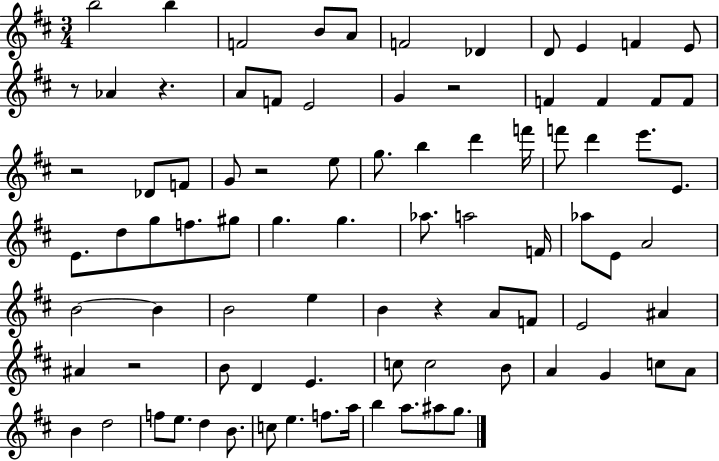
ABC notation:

X:1
T:
M:3/4
L:1/8
K:D
b4 b2 | =F4 B A | =F4 _D2 | D E2 =F2 E |
z _A2 z3 | A =F E4 | G2 z4 | =F2 =F2 =F =F |
z4 _D =F | G z4 e | g3/2 b2 d'2 =f'/2 | =f' d'2 e'3/2 E3/2 |
E3/2 d g =f3/2 ^g | g3 g3 | _a3/2 =a4 =F/2 | _a E =A4 |
B4- B2 | B4 e2 | B2 z2 A =F | E4 ^A2 |
^A2 z4 | B D2 E3 | =c =c4 B | A2 G2 =c A |
B2 d4 | =f e3/2 d2 B3/2 | =c e3 =f3/2 a/2 | b2 a3/2 ^a g3/2 |]